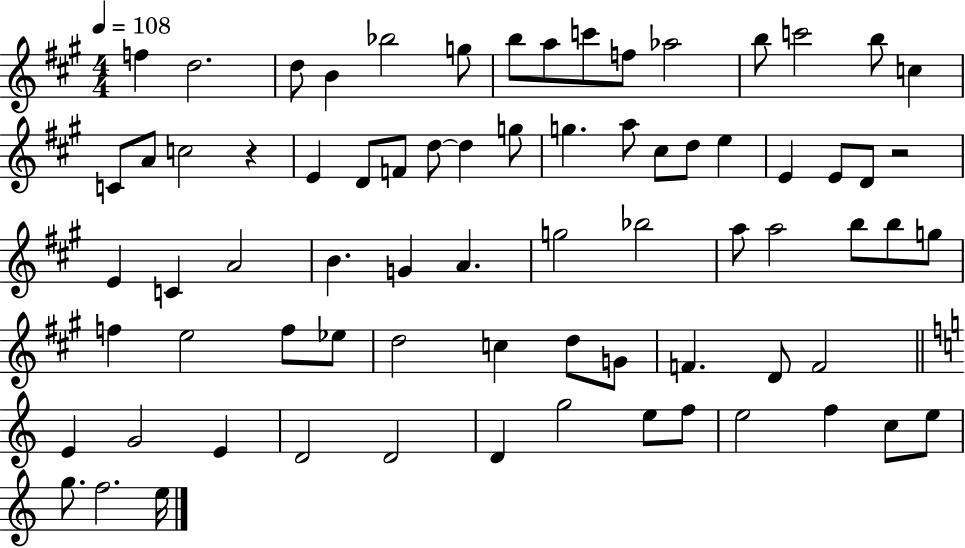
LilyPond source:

{
  \clef treble
  \numericTimeSignature
  \time 4/4
  \key a \major
  \tempo 4 = 108
  f''4 d''2. | d''8 b'4 bes''2 g''8 | b''8 a''8 c'''8 f''8 aes''2 | b''8 c'''2 b''8 c''4 | \break c'8 a'8 c''2 r4 | e'4 d'8 f'8 d''8~ d''4 g''8 | g''4. a''8 cis''8 d''8 e''4 | e'4 e'8 d'8 r2 | \break e'4 c'4 a'2 | b'4. g'4 a'4. | g''2 bes''2 | a''8 a''2 b''8 b''8 g''8 | \break f''4 e''2 f''8 ees''8 | d''2 c''4 d''8 g'8 | f'4. d'8 f'2 | \bar "||" \break \key a \minor e'4 g'2 e'4 | d'2 d'2 | d'4 g''2 e''8 f''8 | e''2 f''4 c''8 e''8 | \break g''8. f''2. e''16 | \bar "|."
}